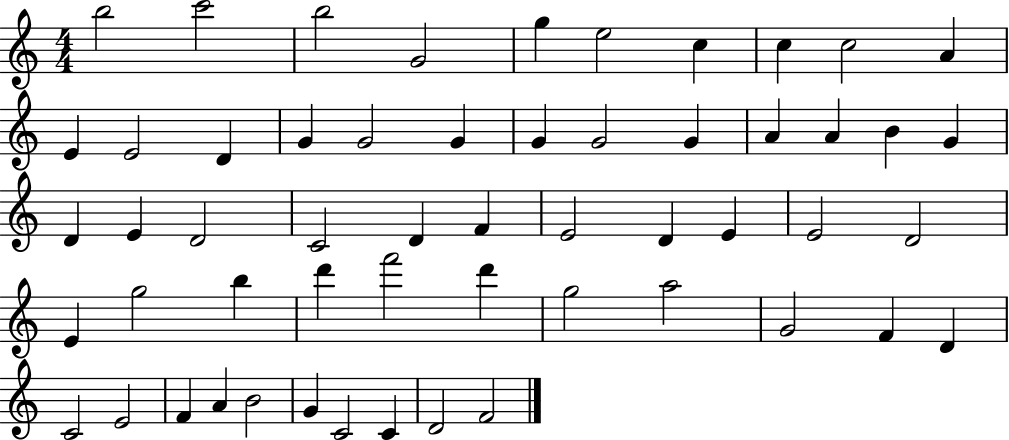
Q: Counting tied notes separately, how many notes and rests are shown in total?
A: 55